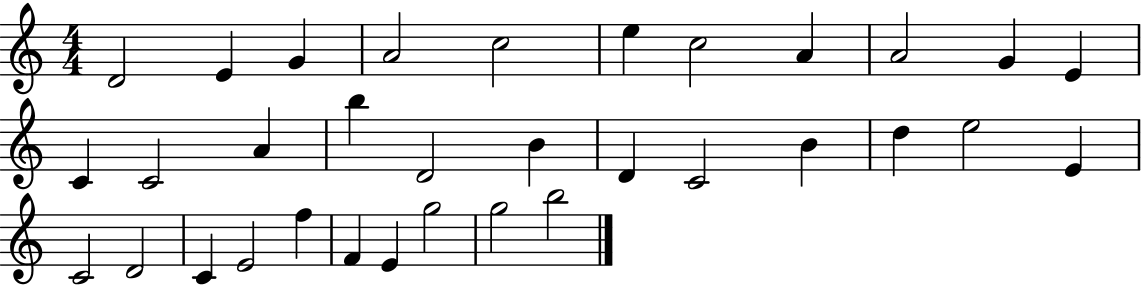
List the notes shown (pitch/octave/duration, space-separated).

D4/h E4/q G4/q A4/h C5/h E5/q C5/h A4/q A4/h G4/q E4/q C4/q C4/h A4/q B5/q D4/h B4/q D4/q C4/h B4/q D5/q E5/h E4/q C4/h D4/h C4/q E4/h F5/q F4/q E4/q G5/h G5/h B5/h